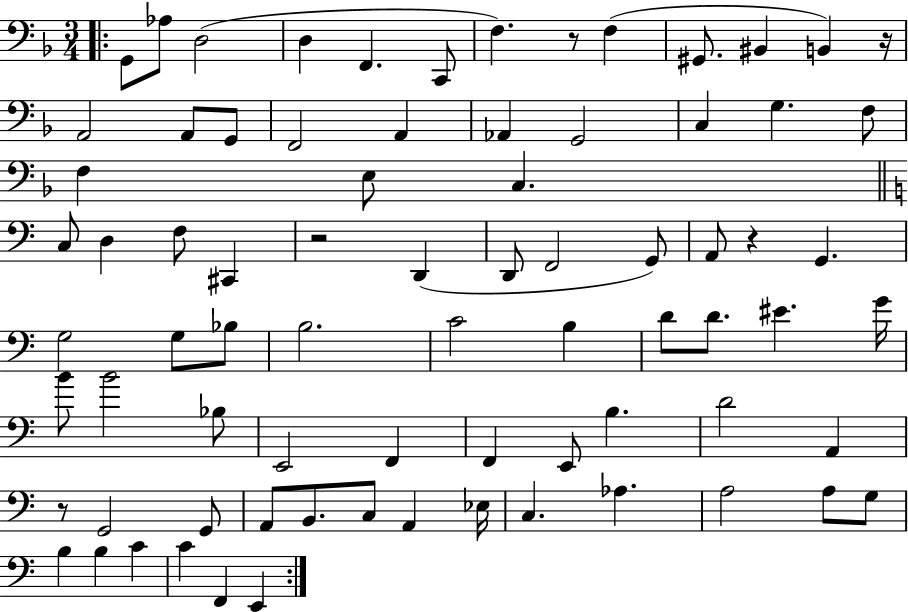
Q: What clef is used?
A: bass